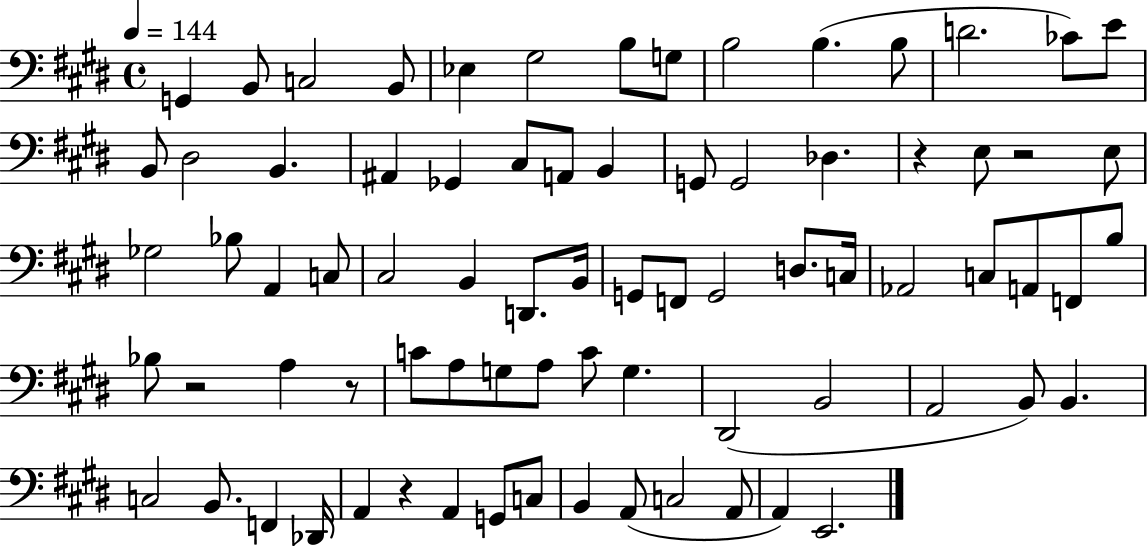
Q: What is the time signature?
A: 4/4